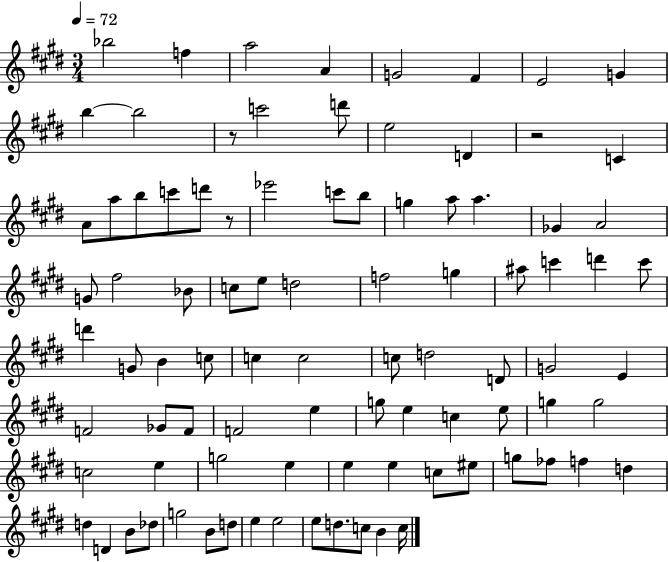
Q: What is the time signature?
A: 3/4